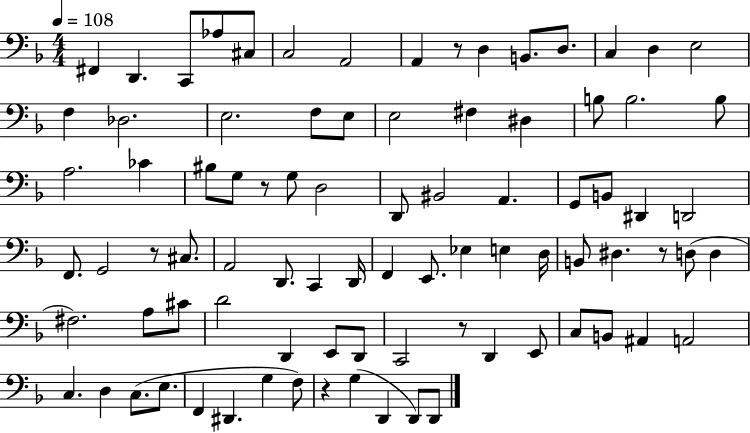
{
  \clef bass
  \numericTimeSignature
  \time 4/4
  \key f \major
  \tempo 4 = 108
  fis,4 d,4. c,8 aes8 cis8 | c2 a,2 | a,4 r8 d4 b,8. d8. | c4 d4 e2 | \break f4 des2. | e2. f8 e8 | e2 fis4 dis4 | b8 b2. b8 | \break a2. ces'4 | bis8 g8 r8 g8 d2 | d,8 bis,2 a,4. | g,8 b,8 dis,4 d,2 | \break f,8. g,2 r8 cis8. | a,2 d,8. c,4 d,16 | f,4 e,8. ees4 e4 d16 | b,8 dis4. r8 d8( d4 | \break fis2.) a8 cis'8 | d'2 d,4 e,8 d,8 | c,2 r8 d,4 e,8 | c8 b,8 ais,4 a,2 | \break c4. d4 c8.( e8. | f,4 dis,4. g4 f8) | r4 g4( d,4 d,8) d,8 | \bar "|."
}